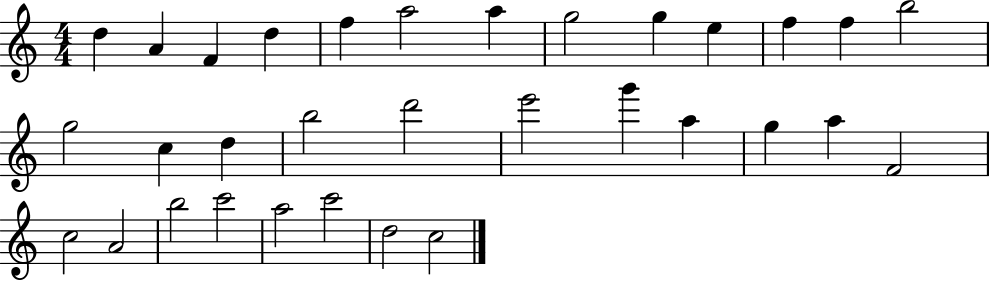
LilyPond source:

{
  \clef treble
  \numericTimeSignature
  \time 4/4
  \key c \major
  d''4 a'4 f'4 d''4 | f''4 a''2 a''4 | g''2 g''4 e''4 | f''4 f''4 b''2 | \break g''2 c''4 d''4 | b''2 d'''2 | e'''2 g'''4 a''4 | g''4 a''4 f'2 | \break c''2 a'2 | b''2 c'''2 | a''2 c'''2 | d''2 c''2 | \break \bar "|."
}